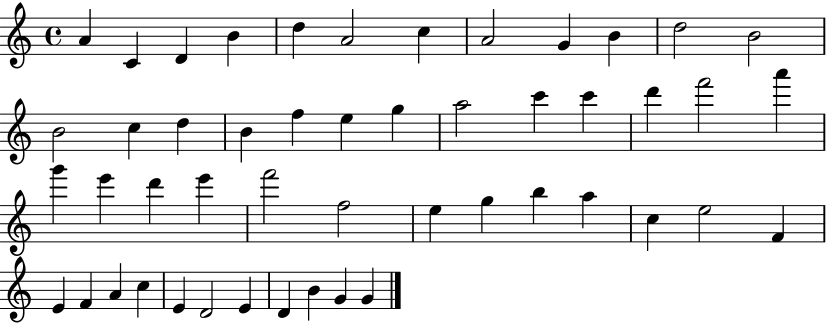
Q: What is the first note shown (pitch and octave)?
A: A4